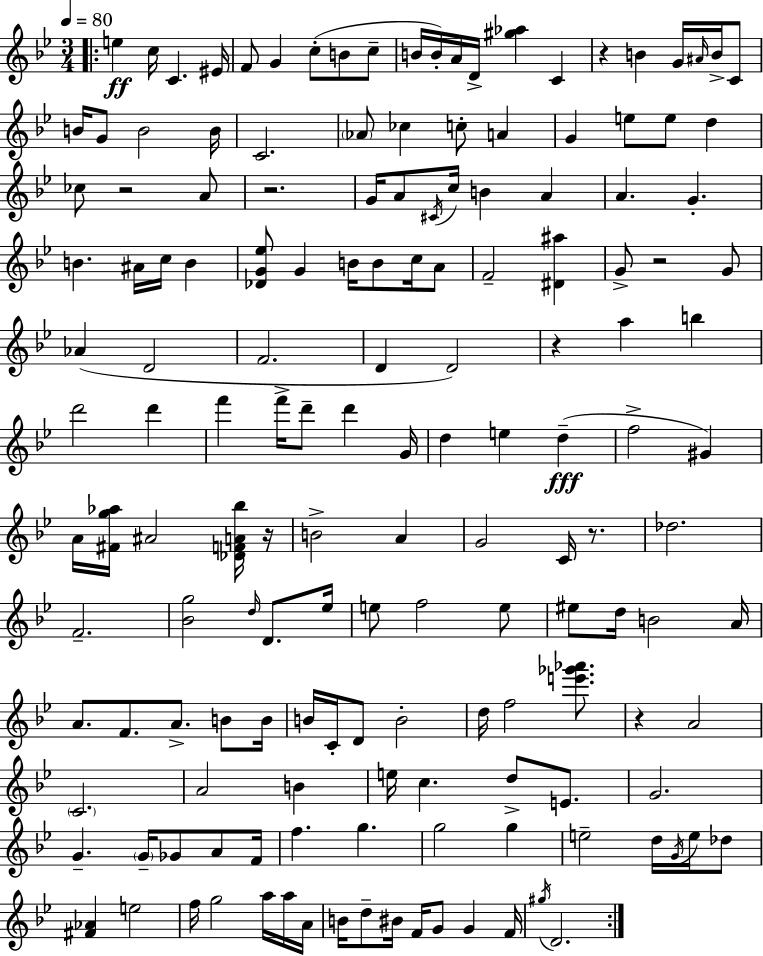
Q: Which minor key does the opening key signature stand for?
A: G minor